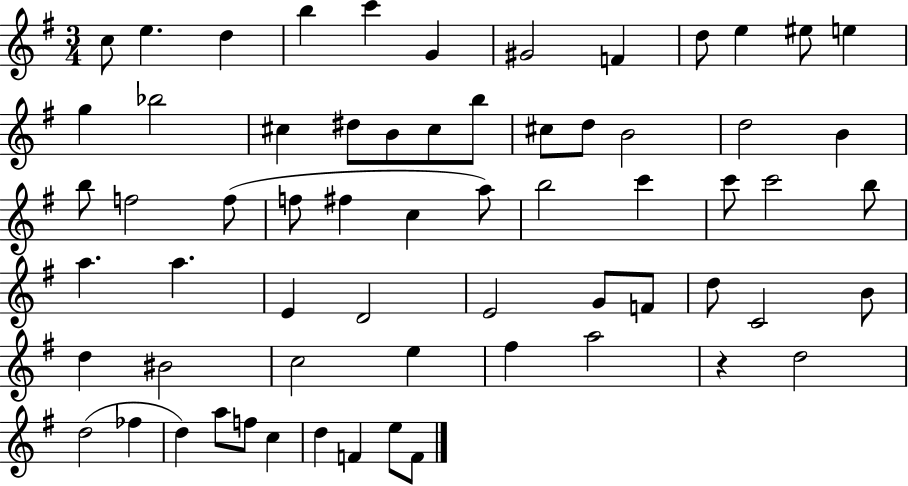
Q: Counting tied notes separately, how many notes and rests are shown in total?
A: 64